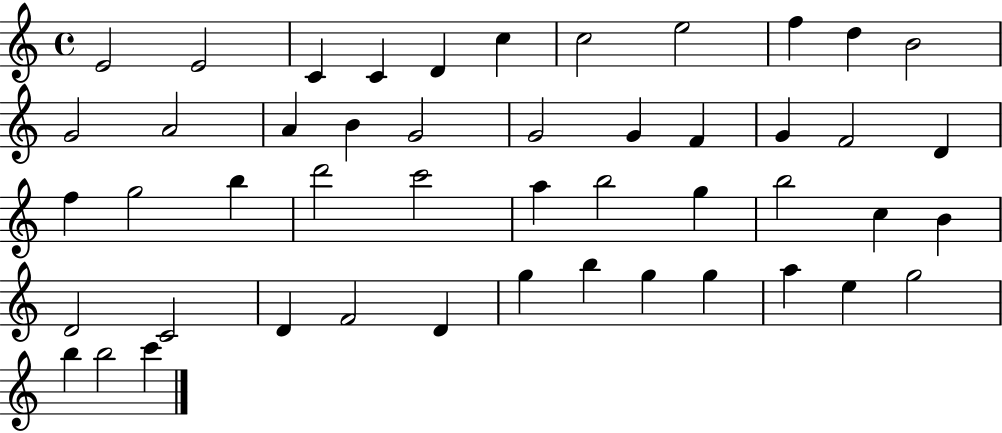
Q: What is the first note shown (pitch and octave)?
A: E4